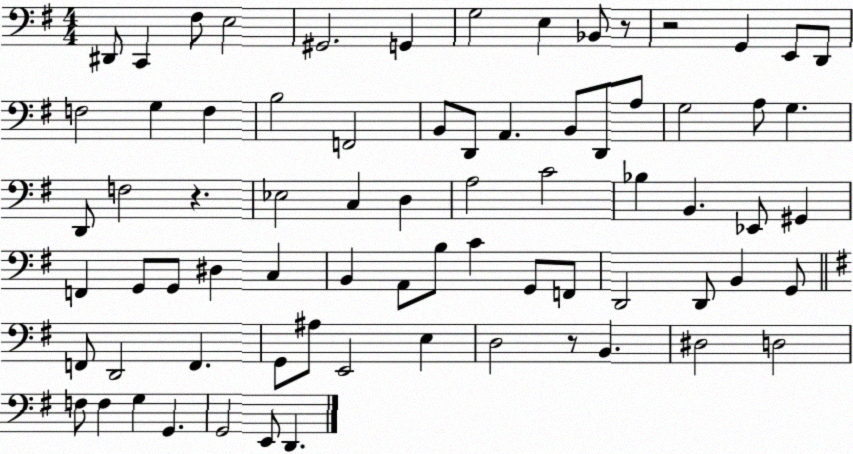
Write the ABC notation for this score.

X:1
T:
M:4/4
L:1/8
K:G clef=bass
^D,, C,,2 F, E,4 | ^G,,6 =G,,2 | G,4 E,2 _B,, z | z4 G,,2 E,, D,, |
=F,4 G,2 =F,2 | B,4 =F,,4 | B,, D,, A,,3 B,, D,, A, | G,4 A, G,3 |
D,, =F,4 z3 | _E,4 C,2 D,2 | A,4 C4 | _B,2 =B,,3 _E,, ^G,,2 |
=F,,2 G,, G,, ^D,2 C,2 | B,,2 A,, B, C2 G,, =F,, | D,,4 D,, B,,2 G,, ||
K:G clef=bass
=F,, D,,4 =F,,3 | G,, ^A, E,,4 E,2 | D,4 z B,,3 | ^D,4 =D,4 |
=F, =F,2 G,2 G,,3 | G,,4 E,, D,,3 |]